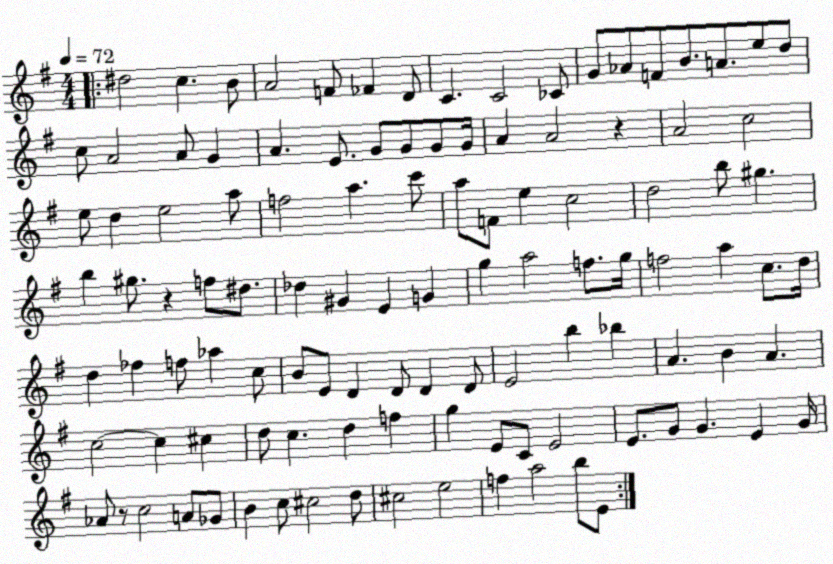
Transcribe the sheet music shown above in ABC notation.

X:1
T:
M:4/4
L:1/8
Q:1/4=72
K:G
|: ^d4 c3 B | A4 =F _F2 D | C3 C4 _C | G _A =F B3/2 =A3/2 e d |
c A4 A G2 | A3 E3/2 G G G G/2 | A2 A4 z2 | A4 c4 |
e d2 e4 a | =f4 a3 c' | a =F e2 c4 | d4 b ^g3 |
b2 ^g3/2 z2 =f ^d3/2 | _d2 ^G2 E2 =G2 | g2 a4 =f3/2 g/2 | =f4 a2 c3/2 d/2 |
d2 _f2 =f _a2 c | B E D2 D D2 D | E4 b2 _b2 | A3 B2 A3 |
c4- c2 ^c2 | d c3 d2 =f2 | g2 E C E4 | E3/2 G G3 E2 G/2 |
_A z c4 =A _G | B2 c ^c4 d | ^c4 e4 | =f2 a4 b E :|